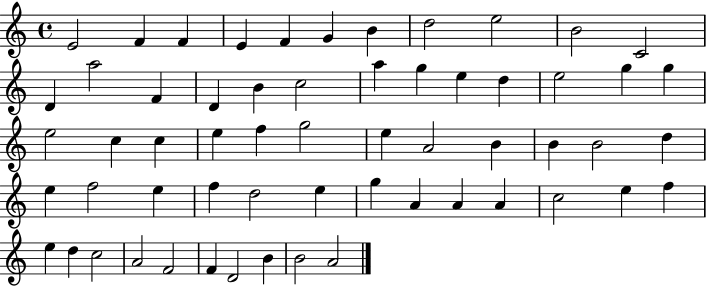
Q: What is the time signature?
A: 4/4